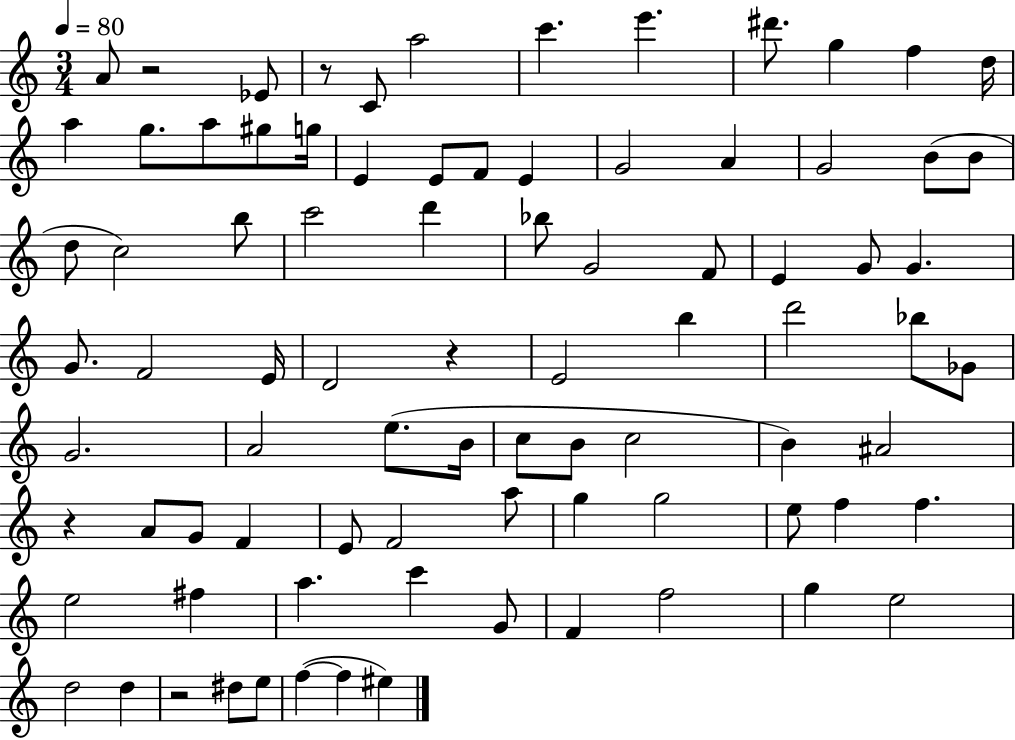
X:1
T:
M:3/4
L:1/8
Q:1/4=80
K:C
A z4 _E | z C a4 | c'3 e'3 | ^d'3/2 g2 f2 =d/2 |
a2 g3/2 a ^g =g/2 | E2 E F E2 | G4 A2 | G4 (B B |
d c4) b | c'4 d'2 | _b G4 F | E2 G G3 |
G3/2 F4 E/2 | D4 z2 | E4 b2 | d'4 _b _G |
G6 | A4 (e3/2 B/2 | c B c4 | B2) ^A4 |
z2 A G F2 | E F4 a | g2 g4 | e f2 f3 |
e4 ^f2 | a3 c'2 G | F2 f4 | g2 e4 |
d4 d2 | z4 ^d e | (f2- f2 ^e2) |]